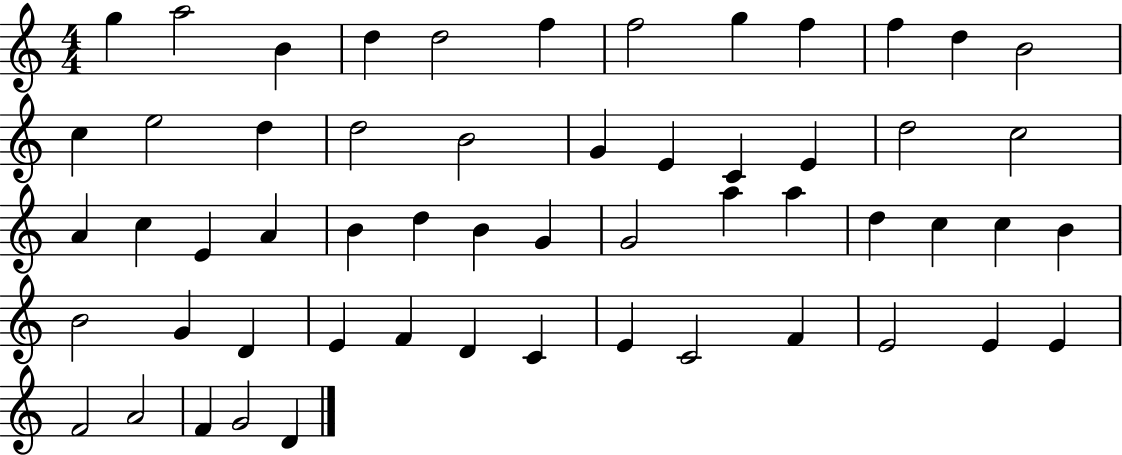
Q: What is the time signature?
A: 4/4